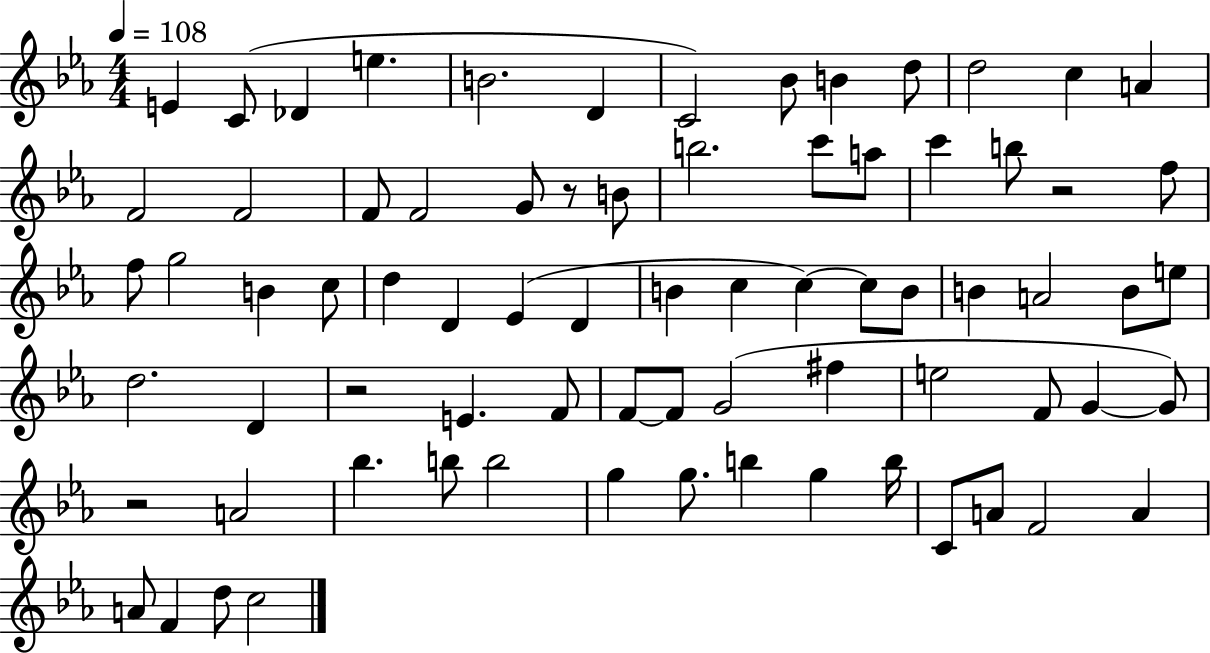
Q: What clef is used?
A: treble